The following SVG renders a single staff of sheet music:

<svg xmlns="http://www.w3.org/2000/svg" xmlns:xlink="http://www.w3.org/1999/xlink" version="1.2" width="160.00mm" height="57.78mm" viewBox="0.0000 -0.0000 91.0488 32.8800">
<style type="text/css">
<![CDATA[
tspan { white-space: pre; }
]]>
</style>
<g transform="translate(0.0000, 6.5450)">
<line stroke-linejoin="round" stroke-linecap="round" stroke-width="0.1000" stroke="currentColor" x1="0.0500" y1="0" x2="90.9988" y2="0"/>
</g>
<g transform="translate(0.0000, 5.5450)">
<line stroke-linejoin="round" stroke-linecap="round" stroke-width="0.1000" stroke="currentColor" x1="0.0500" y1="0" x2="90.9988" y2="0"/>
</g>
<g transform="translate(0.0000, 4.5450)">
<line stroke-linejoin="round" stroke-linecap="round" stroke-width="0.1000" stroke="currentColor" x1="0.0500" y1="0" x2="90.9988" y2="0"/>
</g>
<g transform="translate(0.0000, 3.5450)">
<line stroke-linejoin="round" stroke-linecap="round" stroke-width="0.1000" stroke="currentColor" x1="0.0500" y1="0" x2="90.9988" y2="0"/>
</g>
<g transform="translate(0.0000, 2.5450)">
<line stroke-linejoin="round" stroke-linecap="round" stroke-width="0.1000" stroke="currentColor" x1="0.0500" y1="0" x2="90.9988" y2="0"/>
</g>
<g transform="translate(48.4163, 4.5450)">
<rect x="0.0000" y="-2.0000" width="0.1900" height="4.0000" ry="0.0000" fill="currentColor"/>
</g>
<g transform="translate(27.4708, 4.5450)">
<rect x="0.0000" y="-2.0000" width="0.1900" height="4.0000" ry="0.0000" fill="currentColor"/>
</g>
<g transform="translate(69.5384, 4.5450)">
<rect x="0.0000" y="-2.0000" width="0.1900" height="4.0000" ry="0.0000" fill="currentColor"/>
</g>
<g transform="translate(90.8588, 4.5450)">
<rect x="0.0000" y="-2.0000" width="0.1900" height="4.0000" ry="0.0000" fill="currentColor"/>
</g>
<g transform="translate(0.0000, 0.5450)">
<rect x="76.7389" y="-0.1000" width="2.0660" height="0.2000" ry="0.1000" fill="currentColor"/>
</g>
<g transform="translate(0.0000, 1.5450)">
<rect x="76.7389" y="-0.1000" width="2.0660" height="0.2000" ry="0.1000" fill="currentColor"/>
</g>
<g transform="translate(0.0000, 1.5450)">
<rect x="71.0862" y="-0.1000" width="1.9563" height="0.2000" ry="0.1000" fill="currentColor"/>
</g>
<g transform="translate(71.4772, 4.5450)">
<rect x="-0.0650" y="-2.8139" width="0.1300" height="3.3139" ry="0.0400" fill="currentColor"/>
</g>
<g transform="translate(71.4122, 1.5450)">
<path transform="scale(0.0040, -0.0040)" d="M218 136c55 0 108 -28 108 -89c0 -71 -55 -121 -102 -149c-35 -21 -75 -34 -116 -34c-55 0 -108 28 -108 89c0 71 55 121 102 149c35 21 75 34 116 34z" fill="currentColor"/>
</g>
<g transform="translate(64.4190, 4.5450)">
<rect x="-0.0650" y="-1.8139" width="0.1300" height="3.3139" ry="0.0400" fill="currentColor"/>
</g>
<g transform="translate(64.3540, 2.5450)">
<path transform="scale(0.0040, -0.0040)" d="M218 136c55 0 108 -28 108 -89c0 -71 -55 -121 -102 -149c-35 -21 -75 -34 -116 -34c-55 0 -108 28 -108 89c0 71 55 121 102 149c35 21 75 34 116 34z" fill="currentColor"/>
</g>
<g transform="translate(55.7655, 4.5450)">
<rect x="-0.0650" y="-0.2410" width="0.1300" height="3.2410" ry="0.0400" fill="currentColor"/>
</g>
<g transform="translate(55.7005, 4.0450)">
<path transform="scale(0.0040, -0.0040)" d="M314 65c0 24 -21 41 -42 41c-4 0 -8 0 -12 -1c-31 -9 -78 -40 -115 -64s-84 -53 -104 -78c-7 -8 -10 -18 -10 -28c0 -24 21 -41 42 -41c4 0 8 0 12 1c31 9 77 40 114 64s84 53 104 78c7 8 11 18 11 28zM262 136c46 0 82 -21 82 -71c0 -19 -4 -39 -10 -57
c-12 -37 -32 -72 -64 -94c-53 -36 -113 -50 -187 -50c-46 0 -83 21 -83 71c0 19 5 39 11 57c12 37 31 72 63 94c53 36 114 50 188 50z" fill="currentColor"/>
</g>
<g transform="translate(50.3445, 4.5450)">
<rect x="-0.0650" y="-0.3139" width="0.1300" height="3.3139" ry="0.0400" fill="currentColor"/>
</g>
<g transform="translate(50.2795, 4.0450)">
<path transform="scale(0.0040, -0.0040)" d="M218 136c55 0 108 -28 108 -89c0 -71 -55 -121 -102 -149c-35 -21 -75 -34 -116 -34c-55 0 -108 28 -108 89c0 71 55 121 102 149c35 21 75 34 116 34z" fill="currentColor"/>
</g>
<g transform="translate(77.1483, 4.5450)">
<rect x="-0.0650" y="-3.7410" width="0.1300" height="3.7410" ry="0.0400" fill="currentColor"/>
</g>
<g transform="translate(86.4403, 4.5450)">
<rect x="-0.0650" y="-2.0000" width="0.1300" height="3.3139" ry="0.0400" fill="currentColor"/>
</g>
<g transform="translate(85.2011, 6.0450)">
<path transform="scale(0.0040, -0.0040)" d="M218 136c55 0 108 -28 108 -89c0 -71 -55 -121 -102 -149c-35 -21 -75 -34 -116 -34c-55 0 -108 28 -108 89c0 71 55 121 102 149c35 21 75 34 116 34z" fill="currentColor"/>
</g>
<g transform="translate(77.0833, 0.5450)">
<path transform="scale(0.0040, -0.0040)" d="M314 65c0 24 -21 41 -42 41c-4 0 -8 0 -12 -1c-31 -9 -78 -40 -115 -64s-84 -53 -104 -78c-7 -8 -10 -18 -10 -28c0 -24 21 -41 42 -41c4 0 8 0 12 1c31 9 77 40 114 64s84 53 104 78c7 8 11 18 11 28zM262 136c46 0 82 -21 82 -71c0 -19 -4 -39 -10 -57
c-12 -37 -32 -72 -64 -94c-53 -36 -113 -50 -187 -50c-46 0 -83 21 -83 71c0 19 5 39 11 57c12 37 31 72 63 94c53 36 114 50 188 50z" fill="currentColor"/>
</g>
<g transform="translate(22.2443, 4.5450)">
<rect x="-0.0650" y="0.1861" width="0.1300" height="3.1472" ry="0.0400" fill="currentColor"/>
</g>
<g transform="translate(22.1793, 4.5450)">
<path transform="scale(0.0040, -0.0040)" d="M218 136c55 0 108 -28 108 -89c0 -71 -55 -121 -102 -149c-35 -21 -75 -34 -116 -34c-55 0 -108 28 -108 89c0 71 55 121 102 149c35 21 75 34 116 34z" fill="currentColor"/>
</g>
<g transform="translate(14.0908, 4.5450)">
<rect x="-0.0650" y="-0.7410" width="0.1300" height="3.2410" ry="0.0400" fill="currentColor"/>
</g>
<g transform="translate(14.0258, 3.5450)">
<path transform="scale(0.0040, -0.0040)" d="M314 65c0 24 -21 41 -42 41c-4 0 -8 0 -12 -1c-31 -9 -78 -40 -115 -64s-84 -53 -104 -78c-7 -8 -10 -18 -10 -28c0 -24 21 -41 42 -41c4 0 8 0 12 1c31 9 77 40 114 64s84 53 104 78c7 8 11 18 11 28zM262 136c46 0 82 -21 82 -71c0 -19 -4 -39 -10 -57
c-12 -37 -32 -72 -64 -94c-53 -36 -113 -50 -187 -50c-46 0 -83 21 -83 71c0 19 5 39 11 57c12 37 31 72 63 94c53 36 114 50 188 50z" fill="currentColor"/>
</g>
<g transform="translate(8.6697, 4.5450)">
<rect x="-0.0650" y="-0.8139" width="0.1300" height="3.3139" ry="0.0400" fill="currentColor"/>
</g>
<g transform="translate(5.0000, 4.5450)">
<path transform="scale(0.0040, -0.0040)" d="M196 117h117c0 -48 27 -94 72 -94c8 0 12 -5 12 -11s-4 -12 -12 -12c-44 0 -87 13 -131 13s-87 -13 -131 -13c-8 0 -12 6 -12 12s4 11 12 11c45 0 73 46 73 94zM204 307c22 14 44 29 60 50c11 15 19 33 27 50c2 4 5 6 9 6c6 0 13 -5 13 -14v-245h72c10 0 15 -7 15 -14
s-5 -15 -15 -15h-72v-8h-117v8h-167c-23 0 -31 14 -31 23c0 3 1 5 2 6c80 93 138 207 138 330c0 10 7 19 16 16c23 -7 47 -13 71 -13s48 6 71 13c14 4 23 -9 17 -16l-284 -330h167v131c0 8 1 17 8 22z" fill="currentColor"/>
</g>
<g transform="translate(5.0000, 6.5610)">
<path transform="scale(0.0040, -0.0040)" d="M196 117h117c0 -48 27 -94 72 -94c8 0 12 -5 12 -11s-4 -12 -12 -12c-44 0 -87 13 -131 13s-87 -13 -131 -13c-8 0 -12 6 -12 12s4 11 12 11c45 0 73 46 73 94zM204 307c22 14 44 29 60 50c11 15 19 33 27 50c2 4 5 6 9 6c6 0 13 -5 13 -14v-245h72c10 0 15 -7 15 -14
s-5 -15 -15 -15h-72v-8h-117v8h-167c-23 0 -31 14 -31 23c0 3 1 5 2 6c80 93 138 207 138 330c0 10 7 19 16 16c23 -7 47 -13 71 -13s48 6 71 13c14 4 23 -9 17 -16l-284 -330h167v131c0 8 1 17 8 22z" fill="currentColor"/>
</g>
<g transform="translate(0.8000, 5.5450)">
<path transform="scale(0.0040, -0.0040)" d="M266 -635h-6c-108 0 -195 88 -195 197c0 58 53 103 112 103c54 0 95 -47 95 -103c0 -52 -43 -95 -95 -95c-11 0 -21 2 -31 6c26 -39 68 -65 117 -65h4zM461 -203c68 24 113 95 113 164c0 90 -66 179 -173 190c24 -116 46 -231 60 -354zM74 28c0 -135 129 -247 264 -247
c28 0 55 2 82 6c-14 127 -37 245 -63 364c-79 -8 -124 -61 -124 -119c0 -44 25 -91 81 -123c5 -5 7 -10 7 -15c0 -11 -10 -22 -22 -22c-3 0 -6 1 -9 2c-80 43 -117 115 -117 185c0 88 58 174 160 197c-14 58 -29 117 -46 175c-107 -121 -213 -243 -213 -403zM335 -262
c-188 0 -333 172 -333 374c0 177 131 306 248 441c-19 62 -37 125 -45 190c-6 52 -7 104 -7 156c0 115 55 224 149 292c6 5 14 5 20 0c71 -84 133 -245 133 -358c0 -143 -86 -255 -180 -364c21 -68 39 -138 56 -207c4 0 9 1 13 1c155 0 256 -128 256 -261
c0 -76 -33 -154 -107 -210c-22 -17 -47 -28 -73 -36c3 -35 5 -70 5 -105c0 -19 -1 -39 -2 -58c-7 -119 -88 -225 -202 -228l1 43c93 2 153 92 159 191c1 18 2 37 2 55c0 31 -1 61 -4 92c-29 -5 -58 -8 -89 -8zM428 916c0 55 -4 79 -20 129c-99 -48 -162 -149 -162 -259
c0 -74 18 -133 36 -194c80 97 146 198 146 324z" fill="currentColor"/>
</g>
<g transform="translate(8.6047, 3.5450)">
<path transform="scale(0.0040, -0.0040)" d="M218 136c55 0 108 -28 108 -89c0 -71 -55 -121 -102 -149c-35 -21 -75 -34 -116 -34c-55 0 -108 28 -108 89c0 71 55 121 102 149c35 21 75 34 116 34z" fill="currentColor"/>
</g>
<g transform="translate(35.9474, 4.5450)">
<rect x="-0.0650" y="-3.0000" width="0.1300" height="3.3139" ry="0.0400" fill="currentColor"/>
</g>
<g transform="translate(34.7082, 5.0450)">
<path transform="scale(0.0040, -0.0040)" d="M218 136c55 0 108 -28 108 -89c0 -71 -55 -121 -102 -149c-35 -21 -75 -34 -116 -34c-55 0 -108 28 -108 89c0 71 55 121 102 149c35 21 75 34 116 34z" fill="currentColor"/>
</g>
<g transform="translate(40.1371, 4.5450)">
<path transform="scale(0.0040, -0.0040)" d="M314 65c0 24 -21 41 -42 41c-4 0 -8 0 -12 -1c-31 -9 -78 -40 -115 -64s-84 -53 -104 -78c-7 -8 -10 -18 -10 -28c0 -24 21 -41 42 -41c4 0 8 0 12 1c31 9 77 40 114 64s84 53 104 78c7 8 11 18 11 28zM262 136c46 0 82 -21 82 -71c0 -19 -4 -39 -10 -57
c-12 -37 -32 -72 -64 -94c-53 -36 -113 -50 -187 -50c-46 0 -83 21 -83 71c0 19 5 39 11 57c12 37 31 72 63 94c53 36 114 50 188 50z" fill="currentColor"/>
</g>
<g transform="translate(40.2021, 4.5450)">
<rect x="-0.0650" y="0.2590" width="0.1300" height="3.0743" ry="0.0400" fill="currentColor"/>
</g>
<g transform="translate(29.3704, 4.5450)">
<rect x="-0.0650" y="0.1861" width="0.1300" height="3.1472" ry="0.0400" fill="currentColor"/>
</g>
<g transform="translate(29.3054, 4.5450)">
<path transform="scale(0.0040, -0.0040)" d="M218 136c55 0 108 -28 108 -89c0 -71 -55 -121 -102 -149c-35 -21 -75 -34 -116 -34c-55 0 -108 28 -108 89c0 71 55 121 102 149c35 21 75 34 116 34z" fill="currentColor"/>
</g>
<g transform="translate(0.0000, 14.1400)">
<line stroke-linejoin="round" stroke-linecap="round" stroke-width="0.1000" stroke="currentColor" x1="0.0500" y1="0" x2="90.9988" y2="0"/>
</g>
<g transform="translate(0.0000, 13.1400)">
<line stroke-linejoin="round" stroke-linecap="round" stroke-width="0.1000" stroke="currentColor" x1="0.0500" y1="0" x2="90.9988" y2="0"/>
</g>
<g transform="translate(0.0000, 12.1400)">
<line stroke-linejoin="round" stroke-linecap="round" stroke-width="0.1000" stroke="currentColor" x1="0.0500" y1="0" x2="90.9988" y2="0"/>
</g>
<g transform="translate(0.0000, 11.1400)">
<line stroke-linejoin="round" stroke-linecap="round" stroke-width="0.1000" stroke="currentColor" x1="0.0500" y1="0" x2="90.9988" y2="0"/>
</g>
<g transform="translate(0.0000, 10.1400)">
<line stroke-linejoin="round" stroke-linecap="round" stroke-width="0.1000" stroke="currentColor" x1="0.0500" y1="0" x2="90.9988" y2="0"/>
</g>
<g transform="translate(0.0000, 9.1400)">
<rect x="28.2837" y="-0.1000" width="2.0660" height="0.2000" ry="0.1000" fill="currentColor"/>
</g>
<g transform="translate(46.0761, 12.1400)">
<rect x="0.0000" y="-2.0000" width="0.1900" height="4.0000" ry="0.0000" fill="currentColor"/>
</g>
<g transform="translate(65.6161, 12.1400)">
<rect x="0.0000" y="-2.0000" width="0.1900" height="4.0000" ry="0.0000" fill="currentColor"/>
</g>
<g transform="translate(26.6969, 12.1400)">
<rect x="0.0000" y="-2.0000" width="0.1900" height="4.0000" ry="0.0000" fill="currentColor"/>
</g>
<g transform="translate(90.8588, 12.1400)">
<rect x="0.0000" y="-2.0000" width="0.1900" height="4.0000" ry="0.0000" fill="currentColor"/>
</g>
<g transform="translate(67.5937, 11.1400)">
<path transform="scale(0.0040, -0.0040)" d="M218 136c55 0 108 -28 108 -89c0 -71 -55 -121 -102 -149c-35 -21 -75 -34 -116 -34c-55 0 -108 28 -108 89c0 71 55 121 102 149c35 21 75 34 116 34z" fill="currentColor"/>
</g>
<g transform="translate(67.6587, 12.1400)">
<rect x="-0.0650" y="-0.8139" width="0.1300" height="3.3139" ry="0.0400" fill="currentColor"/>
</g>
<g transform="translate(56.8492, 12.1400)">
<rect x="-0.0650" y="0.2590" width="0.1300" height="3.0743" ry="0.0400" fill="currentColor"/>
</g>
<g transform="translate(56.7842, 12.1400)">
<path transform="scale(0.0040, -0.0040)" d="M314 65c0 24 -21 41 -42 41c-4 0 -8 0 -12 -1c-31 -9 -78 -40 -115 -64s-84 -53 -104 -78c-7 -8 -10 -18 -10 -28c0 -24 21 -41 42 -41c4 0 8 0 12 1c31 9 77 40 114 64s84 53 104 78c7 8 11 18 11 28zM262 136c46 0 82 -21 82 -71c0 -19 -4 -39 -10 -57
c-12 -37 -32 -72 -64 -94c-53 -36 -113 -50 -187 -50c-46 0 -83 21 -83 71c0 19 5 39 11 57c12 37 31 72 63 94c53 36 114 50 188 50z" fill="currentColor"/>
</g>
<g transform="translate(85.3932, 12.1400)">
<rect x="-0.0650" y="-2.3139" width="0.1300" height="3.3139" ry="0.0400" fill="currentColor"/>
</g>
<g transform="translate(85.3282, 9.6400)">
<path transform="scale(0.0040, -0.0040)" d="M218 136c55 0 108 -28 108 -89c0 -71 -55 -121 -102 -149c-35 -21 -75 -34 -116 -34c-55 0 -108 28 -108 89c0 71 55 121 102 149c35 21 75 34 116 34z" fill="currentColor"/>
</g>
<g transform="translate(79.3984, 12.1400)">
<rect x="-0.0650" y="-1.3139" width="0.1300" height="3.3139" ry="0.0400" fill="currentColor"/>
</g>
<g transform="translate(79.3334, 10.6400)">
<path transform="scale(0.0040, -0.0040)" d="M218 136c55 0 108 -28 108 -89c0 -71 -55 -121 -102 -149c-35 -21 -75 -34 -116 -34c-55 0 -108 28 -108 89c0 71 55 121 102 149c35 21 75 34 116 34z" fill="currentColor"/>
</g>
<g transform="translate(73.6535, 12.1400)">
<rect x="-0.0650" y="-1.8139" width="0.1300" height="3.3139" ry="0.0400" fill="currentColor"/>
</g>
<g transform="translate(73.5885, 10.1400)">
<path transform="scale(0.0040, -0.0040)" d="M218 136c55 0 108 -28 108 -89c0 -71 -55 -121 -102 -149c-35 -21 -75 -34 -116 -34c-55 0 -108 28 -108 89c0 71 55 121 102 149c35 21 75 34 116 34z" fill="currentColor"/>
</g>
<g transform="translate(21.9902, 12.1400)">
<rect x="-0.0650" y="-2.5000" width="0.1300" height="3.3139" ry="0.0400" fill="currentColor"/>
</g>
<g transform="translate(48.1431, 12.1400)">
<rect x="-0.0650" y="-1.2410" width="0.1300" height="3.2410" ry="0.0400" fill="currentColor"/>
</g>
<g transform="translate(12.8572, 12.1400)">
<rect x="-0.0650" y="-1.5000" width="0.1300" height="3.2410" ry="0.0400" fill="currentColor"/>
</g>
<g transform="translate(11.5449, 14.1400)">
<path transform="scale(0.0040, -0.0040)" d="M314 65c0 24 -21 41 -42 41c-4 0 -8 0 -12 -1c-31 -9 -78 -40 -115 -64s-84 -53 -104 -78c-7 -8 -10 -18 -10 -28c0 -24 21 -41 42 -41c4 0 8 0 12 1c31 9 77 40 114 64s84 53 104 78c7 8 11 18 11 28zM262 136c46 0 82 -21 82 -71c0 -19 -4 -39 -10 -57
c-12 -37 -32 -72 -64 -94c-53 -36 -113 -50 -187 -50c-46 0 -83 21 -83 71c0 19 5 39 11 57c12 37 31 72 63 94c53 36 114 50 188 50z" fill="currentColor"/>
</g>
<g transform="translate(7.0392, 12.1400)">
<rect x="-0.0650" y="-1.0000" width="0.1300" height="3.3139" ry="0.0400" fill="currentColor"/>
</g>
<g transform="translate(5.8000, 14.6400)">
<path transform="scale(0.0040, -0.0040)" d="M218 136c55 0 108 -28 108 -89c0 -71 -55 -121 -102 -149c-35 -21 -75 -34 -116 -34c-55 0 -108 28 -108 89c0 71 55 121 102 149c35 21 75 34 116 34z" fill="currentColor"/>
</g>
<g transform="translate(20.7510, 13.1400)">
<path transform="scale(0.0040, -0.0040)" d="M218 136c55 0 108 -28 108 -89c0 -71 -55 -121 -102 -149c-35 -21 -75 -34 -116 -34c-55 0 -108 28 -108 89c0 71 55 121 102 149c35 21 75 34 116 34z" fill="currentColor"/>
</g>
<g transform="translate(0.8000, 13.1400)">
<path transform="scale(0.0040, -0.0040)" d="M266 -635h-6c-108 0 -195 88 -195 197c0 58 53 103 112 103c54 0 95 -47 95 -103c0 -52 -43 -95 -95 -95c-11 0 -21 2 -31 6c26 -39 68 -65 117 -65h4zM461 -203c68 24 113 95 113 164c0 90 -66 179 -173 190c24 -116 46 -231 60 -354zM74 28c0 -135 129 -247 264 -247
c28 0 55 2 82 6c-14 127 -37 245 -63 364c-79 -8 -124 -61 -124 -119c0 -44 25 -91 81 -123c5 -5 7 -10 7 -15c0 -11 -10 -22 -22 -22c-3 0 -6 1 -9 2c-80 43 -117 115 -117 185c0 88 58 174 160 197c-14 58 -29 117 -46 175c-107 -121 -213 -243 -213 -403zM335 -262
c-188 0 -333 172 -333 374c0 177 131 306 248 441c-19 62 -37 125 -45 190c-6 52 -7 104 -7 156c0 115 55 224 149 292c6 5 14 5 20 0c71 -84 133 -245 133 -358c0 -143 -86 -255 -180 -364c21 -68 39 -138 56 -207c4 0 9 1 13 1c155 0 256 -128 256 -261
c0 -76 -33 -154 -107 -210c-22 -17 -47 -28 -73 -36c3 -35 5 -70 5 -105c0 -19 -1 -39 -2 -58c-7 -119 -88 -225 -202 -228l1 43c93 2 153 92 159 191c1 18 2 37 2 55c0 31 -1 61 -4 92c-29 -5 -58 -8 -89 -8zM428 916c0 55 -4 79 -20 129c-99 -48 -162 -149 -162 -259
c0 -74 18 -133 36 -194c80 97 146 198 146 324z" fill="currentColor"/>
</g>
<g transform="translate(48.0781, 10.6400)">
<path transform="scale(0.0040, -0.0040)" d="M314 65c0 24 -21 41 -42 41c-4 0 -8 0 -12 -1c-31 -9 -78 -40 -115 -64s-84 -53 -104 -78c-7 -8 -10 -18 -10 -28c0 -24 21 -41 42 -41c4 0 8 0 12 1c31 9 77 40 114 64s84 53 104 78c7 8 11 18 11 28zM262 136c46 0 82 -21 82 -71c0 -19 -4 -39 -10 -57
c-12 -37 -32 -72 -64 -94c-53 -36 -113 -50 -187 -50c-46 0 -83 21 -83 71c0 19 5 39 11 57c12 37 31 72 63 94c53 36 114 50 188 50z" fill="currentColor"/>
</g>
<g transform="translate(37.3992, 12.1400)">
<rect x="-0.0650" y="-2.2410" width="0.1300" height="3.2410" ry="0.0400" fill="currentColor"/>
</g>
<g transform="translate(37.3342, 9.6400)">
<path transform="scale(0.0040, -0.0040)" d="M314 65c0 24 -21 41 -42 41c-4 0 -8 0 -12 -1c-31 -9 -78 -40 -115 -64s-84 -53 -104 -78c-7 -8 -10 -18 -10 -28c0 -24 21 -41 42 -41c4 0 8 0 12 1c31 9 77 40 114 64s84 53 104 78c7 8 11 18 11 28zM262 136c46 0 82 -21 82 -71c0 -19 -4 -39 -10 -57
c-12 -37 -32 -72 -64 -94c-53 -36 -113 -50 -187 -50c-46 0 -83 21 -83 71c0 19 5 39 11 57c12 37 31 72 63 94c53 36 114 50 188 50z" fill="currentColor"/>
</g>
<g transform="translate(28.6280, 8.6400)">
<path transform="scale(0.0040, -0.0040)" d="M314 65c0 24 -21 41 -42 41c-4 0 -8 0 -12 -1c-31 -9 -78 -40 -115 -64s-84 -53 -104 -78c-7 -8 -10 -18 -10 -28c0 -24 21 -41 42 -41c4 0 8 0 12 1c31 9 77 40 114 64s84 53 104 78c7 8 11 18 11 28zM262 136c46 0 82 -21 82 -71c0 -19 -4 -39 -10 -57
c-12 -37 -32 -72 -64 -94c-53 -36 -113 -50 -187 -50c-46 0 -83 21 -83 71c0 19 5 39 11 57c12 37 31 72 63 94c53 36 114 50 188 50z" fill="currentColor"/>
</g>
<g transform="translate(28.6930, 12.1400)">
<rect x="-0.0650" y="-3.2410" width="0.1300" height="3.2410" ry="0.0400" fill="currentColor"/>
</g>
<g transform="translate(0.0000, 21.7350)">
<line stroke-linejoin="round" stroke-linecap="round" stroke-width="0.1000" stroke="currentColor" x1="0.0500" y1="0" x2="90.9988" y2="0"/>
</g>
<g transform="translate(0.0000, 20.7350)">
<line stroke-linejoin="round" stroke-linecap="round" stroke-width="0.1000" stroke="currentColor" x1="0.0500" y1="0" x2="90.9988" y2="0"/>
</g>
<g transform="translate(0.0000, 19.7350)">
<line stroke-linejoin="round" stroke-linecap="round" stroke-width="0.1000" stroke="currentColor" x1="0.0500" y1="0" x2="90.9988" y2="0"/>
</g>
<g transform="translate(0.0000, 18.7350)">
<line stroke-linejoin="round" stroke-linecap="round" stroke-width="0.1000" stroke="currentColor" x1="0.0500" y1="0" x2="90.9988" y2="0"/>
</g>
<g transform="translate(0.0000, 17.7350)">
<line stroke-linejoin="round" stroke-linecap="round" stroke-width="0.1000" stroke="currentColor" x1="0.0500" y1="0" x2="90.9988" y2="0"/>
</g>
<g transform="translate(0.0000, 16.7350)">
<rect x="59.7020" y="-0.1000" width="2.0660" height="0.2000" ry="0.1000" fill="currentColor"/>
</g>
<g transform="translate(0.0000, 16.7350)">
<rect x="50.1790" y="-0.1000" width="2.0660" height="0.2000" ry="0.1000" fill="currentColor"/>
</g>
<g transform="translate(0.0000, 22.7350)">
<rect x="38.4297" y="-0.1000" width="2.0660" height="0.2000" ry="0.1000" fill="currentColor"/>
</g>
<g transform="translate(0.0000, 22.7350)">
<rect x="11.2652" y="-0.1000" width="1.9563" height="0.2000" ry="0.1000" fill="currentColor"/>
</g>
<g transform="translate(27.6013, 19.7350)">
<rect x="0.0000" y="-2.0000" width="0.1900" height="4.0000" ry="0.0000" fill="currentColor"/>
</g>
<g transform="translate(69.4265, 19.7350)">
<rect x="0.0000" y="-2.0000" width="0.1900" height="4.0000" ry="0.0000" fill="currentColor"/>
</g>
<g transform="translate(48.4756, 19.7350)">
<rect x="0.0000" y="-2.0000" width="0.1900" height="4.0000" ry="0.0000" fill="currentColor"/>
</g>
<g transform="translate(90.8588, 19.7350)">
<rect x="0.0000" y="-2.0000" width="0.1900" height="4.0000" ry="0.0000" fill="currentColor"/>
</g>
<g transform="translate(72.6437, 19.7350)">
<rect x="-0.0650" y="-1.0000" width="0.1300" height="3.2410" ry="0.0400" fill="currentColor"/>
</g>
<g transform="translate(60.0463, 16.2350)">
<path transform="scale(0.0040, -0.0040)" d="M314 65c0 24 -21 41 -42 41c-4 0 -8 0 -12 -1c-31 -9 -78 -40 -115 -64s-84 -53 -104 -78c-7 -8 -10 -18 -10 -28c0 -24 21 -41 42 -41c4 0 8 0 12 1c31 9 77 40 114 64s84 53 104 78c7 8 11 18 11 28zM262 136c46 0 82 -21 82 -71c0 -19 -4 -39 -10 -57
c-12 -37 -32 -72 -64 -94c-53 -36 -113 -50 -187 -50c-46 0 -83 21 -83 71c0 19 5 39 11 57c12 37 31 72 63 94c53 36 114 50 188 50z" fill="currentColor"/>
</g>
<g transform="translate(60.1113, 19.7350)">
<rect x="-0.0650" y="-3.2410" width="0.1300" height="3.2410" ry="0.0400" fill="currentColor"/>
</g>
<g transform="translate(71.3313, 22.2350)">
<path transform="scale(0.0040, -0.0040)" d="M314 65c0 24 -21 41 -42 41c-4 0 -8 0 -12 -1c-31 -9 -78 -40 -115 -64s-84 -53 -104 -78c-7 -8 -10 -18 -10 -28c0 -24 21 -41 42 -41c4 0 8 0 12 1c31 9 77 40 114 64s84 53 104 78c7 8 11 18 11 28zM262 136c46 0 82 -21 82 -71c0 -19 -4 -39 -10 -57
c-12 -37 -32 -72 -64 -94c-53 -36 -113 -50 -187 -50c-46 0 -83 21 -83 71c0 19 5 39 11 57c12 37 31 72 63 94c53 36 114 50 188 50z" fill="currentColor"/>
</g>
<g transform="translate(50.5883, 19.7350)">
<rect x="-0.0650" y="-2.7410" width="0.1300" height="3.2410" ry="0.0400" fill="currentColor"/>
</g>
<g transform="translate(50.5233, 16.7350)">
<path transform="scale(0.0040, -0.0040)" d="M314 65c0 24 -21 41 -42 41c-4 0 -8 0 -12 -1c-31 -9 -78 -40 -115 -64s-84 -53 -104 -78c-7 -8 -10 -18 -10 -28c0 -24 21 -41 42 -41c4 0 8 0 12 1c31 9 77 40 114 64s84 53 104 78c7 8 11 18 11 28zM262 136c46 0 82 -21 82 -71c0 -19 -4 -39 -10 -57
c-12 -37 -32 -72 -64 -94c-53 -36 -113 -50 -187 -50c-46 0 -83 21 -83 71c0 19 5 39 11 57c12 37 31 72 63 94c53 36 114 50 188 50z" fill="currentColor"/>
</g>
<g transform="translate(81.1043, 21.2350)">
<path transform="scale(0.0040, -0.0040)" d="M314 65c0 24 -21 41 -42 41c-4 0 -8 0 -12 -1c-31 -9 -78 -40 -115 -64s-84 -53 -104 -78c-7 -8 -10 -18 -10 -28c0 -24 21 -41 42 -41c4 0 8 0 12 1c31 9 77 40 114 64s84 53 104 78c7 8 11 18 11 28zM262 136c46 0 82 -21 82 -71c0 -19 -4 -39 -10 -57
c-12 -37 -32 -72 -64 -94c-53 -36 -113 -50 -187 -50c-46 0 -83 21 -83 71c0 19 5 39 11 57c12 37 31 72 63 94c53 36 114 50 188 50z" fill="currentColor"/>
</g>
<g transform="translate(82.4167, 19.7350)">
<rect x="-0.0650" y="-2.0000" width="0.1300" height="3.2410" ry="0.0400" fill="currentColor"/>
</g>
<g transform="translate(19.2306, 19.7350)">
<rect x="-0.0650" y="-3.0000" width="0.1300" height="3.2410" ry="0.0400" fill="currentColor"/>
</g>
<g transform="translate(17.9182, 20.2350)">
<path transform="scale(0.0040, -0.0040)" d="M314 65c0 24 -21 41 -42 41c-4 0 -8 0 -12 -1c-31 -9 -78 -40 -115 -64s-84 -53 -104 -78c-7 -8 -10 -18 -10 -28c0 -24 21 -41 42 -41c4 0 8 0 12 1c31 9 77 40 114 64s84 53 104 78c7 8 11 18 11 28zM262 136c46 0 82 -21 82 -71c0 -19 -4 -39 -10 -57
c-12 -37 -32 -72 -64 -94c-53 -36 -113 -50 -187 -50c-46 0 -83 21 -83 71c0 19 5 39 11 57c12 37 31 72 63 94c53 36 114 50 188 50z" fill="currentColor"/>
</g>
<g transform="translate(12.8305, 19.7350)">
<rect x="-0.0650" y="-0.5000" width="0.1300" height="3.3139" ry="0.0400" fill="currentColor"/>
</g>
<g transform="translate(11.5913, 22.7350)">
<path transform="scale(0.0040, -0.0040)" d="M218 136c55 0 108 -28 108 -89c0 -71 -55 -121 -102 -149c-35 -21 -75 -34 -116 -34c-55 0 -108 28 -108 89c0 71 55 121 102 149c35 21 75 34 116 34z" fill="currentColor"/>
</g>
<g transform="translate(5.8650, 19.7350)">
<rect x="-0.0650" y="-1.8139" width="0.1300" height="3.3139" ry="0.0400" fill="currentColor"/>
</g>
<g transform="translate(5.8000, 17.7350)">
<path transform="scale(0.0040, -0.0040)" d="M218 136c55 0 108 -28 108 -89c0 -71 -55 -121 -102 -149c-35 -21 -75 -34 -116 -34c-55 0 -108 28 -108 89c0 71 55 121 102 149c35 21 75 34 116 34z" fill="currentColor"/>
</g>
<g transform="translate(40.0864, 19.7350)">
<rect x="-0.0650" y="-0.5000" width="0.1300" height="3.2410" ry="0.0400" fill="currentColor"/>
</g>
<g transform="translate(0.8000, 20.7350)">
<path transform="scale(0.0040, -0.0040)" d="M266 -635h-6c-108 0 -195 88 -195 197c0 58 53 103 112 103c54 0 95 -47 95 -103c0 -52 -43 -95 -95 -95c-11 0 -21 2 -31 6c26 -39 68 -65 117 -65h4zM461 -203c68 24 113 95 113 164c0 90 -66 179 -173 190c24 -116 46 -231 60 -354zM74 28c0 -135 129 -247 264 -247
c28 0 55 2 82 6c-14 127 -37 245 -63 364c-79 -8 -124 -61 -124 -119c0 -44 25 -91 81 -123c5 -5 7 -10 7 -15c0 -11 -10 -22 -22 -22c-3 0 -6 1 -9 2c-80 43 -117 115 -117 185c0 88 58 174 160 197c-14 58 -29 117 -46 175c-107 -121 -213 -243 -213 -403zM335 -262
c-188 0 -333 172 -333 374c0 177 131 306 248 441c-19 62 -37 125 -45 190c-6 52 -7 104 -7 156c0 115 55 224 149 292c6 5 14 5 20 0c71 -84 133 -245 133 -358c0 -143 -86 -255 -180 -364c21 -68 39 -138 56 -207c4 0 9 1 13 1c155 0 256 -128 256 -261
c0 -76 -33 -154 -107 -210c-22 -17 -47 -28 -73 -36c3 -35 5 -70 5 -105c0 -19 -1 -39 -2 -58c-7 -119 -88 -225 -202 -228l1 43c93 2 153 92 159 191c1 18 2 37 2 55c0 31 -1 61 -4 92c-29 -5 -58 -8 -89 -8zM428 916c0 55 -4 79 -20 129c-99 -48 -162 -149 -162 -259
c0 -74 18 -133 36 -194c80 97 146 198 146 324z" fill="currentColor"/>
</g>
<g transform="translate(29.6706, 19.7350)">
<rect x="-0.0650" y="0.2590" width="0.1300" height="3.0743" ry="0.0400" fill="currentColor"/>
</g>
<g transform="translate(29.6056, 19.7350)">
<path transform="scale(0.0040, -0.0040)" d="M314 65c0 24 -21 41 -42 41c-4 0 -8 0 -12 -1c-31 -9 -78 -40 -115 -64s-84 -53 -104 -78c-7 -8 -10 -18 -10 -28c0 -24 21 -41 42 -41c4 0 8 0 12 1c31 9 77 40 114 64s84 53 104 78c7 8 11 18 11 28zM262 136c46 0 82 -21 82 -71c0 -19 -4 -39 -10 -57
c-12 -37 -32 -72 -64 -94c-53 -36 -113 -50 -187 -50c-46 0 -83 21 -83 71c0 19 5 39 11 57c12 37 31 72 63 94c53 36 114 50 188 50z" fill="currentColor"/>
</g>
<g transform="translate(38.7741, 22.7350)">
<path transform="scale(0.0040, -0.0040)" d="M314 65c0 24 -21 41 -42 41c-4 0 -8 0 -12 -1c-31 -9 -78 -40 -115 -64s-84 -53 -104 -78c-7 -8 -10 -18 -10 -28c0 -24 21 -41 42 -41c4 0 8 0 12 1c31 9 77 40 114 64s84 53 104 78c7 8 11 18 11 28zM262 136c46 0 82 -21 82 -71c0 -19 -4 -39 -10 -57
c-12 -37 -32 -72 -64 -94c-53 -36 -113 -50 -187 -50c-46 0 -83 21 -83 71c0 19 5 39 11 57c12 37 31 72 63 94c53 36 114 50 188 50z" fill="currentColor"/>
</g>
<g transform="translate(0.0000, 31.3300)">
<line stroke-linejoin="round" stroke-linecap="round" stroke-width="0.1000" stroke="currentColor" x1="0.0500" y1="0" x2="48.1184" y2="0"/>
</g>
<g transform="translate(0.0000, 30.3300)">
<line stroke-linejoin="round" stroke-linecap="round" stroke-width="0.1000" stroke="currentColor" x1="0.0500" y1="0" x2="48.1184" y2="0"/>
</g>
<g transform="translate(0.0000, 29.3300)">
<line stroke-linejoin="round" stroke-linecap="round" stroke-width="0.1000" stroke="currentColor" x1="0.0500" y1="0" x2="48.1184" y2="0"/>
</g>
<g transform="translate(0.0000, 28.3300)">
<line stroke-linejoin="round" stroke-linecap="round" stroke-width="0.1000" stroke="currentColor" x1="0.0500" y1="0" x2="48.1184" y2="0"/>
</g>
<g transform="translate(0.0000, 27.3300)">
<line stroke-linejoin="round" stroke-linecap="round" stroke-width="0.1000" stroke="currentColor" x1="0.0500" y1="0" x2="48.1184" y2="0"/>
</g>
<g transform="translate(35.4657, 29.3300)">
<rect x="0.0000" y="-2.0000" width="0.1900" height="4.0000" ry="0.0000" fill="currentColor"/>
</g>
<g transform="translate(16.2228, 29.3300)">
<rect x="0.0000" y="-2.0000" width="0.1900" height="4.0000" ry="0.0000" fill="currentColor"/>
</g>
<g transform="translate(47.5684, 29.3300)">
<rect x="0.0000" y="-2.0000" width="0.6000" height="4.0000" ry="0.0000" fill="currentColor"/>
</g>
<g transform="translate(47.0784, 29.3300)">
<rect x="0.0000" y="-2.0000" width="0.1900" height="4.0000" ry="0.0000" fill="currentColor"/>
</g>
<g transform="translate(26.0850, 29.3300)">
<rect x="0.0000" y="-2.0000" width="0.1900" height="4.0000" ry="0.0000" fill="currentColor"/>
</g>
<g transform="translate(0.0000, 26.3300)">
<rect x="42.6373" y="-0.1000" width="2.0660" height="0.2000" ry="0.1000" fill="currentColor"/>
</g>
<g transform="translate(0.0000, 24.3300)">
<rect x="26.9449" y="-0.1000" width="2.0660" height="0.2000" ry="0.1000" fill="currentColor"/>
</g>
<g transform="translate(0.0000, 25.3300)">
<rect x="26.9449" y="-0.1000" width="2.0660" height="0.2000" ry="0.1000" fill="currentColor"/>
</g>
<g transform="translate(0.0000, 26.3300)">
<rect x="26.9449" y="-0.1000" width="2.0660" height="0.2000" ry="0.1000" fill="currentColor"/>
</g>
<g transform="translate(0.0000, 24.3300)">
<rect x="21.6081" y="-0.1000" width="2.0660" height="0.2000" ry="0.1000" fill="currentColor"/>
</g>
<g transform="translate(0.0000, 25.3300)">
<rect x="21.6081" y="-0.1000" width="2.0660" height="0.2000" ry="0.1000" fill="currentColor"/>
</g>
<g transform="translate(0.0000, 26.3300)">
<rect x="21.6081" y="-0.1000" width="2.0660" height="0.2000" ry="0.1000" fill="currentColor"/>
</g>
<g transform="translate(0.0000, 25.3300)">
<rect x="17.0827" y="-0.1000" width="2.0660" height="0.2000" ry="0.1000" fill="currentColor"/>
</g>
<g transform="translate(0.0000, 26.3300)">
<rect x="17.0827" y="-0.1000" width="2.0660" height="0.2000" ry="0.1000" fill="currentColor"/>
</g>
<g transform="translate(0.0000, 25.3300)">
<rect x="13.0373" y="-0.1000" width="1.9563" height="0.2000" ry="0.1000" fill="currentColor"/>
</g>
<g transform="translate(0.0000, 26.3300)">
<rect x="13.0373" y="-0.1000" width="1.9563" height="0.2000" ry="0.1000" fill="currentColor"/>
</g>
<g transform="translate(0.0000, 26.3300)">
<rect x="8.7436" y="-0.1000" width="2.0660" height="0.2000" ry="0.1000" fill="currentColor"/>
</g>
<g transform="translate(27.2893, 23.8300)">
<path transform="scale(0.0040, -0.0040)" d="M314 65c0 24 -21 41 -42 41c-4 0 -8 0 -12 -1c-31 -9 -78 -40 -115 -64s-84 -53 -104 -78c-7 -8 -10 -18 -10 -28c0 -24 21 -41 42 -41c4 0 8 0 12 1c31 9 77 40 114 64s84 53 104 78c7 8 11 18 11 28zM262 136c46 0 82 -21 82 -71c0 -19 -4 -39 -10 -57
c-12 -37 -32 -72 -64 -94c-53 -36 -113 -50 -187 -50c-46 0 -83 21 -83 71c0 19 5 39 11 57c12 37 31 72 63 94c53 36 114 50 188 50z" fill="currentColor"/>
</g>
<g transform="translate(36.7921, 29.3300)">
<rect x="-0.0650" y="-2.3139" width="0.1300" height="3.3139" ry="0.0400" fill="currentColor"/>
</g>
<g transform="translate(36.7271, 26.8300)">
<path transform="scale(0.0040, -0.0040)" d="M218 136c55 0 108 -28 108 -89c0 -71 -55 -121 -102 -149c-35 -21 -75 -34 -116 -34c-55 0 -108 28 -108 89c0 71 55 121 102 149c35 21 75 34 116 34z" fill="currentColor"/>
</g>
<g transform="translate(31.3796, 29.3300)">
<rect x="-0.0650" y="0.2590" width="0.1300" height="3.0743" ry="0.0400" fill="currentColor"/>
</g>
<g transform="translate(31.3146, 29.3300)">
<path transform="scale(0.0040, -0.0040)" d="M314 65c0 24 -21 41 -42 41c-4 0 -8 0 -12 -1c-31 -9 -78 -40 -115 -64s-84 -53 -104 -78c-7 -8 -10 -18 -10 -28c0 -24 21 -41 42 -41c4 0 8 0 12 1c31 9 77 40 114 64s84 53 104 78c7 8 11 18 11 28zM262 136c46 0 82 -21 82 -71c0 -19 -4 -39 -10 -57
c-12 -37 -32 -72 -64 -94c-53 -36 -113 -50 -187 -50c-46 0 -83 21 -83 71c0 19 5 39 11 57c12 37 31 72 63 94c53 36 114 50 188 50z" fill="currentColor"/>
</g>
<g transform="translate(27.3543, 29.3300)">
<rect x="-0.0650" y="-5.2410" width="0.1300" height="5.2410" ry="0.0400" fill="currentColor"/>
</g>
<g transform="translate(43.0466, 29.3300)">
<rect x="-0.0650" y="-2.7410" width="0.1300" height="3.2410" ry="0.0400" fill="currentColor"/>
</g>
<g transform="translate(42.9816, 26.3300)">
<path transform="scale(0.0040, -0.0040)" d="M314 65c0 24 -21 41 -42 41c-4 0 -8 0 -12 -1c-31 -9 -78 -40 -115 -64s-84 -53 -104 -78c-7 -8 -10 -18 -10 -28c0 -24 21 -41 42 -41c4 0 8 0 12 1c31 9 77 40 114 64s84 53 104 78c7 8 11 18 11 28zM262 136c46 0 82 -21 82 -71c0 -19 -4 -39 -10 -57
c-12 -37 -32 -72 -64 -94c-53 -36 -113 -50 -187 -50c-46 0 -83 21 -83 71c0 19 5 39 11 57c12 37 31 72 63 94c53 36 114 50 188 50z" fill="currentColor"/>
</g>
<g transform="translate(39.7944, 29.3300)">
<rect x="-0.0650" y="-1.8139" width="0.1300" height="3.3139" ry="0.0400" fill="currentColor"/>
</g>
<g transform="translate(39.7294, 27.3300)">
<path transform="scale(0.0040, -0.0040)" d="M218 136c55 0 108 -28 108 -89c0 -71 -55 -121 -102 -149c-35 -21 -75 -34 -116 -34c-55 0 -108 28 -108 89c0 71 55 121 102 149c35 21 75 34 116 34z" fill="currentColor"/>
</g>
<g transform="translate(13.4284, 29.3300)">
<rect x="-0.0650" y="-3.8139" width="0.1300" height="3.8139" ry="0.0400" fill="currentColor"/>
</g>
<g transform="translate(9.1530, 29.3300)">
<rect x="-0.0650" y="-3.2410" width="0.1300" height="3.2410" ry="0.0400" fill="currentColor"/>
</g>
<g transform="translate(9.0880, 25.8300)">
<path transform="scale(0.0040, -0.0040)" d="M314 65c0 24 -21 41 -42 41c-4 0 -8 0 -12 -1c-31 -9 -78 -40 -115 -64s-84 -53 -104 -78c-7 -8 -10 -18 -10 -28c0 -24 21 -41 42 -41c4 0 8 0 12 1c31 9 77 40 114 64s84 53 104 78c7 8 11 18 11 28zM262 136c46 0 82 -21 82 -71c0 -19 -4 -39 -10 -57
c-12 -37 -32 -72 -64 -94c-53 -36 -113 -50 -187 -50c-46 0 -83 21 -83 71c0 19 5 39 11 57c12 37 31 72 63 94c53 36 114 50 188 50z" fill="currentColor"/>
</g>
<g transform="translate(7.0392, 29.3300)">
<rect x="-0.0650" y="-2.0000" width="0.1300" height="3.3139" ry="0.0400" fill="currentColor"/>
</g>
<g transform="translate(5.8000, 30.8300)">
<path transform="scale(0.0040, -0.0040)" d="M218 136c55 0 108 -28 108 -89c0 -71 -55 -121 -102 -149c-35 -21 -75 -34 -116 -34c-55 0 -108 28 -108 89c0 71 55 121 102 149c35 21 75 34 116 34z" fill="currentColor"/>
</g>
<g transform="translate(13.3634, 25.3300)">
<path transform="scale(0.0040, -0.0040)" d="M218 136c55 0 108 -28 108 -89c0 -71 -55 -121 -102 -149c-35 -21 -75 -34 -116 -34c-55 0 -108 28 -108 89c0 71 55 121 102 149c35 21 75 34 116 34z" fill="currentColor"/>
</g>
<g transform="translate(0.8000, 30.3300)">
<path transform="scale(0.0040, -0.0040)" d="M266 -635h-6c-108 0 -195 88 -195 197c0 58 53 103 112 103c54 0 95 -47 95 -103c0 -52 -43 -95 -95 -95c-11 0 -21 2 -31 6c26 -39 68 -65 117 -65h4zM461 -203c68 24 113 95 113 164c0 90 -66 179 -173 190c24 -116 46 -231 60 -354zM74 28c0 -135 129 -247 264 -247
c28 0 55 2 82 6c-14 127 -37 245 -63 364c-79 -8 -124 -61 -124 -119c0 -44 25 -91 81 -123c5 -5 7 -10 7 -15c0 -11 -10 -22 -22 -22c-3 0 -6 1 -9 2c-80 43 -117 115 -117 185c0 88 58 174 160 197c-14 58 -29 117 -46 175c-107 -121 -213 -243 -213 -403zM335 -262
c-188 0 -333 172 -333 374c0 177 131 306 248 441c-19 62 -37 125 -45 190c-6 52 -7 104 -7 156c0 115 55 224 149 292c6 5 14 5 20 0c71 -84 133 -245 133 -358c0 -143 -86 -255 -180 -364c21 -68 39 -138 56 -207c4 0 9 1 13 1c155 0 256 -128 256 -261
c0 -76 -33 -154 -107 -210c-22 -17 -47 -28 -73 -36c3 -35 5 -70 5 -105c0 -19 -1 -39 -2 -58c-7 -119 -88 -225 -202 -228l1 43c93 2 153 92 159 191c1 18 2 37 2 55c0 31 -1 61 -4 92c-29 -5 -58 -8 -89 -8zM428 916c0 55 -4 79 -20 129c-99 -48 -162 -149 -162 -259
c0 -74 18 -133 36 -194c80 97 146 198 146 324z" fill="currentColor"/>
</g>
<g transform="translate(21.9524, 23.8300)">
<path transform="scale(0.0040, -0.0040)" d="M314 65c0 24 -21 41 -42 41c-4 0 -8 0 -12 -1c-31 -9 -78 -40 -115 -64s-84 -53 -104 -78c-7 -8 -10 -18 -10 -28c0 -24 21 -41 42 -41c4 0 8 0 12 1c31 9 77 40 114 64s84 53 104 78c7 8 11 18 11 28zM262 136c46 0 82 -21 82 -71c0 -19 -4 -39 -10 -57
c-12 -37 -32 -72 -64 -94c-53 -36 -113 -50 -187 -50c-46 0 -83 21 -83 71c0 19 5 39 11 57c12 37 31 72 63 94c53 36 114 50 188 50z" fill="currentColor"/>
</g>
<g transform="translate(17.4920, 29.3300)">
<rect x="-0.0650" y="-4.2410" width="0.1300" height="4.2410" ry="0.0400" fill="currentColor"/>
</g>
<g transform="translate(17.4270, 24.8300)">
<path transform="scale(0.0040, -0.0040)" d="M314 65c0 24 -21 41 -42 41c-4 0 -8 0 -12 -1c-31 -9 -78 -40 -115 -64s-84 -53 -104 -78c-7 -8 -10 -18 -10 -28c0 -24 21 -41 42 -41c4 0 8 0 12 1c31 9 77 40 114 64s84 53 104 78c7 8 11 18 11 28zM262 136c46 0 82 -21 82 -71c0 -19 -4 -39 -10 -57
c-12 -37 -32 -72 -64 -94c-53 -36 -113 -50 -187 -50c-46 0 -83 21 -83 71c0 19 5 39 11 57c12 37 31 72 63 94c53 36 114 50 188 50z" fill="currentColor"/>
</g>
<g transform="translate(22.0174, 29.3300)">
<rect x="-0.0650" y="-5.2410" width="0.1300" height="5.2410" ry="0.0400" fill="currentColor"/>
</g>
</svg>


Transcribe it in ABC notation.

X:1
T:
M:4/4
L:1/8
K:C
d2 d4 B2 | B2 A2 B4 | c2 c4 f2 | a2 c'4 F2 |
D2 E4 G2 | b4 g4 | e4 B4 | d2 f2 e2 g2 |
f2 C2 A4 | B4 C4 | a4 b4 | D4 F4 |
F2 b4 c'2 | d'4 f'4 | f'4 B4 | g2 f2 a4 |]